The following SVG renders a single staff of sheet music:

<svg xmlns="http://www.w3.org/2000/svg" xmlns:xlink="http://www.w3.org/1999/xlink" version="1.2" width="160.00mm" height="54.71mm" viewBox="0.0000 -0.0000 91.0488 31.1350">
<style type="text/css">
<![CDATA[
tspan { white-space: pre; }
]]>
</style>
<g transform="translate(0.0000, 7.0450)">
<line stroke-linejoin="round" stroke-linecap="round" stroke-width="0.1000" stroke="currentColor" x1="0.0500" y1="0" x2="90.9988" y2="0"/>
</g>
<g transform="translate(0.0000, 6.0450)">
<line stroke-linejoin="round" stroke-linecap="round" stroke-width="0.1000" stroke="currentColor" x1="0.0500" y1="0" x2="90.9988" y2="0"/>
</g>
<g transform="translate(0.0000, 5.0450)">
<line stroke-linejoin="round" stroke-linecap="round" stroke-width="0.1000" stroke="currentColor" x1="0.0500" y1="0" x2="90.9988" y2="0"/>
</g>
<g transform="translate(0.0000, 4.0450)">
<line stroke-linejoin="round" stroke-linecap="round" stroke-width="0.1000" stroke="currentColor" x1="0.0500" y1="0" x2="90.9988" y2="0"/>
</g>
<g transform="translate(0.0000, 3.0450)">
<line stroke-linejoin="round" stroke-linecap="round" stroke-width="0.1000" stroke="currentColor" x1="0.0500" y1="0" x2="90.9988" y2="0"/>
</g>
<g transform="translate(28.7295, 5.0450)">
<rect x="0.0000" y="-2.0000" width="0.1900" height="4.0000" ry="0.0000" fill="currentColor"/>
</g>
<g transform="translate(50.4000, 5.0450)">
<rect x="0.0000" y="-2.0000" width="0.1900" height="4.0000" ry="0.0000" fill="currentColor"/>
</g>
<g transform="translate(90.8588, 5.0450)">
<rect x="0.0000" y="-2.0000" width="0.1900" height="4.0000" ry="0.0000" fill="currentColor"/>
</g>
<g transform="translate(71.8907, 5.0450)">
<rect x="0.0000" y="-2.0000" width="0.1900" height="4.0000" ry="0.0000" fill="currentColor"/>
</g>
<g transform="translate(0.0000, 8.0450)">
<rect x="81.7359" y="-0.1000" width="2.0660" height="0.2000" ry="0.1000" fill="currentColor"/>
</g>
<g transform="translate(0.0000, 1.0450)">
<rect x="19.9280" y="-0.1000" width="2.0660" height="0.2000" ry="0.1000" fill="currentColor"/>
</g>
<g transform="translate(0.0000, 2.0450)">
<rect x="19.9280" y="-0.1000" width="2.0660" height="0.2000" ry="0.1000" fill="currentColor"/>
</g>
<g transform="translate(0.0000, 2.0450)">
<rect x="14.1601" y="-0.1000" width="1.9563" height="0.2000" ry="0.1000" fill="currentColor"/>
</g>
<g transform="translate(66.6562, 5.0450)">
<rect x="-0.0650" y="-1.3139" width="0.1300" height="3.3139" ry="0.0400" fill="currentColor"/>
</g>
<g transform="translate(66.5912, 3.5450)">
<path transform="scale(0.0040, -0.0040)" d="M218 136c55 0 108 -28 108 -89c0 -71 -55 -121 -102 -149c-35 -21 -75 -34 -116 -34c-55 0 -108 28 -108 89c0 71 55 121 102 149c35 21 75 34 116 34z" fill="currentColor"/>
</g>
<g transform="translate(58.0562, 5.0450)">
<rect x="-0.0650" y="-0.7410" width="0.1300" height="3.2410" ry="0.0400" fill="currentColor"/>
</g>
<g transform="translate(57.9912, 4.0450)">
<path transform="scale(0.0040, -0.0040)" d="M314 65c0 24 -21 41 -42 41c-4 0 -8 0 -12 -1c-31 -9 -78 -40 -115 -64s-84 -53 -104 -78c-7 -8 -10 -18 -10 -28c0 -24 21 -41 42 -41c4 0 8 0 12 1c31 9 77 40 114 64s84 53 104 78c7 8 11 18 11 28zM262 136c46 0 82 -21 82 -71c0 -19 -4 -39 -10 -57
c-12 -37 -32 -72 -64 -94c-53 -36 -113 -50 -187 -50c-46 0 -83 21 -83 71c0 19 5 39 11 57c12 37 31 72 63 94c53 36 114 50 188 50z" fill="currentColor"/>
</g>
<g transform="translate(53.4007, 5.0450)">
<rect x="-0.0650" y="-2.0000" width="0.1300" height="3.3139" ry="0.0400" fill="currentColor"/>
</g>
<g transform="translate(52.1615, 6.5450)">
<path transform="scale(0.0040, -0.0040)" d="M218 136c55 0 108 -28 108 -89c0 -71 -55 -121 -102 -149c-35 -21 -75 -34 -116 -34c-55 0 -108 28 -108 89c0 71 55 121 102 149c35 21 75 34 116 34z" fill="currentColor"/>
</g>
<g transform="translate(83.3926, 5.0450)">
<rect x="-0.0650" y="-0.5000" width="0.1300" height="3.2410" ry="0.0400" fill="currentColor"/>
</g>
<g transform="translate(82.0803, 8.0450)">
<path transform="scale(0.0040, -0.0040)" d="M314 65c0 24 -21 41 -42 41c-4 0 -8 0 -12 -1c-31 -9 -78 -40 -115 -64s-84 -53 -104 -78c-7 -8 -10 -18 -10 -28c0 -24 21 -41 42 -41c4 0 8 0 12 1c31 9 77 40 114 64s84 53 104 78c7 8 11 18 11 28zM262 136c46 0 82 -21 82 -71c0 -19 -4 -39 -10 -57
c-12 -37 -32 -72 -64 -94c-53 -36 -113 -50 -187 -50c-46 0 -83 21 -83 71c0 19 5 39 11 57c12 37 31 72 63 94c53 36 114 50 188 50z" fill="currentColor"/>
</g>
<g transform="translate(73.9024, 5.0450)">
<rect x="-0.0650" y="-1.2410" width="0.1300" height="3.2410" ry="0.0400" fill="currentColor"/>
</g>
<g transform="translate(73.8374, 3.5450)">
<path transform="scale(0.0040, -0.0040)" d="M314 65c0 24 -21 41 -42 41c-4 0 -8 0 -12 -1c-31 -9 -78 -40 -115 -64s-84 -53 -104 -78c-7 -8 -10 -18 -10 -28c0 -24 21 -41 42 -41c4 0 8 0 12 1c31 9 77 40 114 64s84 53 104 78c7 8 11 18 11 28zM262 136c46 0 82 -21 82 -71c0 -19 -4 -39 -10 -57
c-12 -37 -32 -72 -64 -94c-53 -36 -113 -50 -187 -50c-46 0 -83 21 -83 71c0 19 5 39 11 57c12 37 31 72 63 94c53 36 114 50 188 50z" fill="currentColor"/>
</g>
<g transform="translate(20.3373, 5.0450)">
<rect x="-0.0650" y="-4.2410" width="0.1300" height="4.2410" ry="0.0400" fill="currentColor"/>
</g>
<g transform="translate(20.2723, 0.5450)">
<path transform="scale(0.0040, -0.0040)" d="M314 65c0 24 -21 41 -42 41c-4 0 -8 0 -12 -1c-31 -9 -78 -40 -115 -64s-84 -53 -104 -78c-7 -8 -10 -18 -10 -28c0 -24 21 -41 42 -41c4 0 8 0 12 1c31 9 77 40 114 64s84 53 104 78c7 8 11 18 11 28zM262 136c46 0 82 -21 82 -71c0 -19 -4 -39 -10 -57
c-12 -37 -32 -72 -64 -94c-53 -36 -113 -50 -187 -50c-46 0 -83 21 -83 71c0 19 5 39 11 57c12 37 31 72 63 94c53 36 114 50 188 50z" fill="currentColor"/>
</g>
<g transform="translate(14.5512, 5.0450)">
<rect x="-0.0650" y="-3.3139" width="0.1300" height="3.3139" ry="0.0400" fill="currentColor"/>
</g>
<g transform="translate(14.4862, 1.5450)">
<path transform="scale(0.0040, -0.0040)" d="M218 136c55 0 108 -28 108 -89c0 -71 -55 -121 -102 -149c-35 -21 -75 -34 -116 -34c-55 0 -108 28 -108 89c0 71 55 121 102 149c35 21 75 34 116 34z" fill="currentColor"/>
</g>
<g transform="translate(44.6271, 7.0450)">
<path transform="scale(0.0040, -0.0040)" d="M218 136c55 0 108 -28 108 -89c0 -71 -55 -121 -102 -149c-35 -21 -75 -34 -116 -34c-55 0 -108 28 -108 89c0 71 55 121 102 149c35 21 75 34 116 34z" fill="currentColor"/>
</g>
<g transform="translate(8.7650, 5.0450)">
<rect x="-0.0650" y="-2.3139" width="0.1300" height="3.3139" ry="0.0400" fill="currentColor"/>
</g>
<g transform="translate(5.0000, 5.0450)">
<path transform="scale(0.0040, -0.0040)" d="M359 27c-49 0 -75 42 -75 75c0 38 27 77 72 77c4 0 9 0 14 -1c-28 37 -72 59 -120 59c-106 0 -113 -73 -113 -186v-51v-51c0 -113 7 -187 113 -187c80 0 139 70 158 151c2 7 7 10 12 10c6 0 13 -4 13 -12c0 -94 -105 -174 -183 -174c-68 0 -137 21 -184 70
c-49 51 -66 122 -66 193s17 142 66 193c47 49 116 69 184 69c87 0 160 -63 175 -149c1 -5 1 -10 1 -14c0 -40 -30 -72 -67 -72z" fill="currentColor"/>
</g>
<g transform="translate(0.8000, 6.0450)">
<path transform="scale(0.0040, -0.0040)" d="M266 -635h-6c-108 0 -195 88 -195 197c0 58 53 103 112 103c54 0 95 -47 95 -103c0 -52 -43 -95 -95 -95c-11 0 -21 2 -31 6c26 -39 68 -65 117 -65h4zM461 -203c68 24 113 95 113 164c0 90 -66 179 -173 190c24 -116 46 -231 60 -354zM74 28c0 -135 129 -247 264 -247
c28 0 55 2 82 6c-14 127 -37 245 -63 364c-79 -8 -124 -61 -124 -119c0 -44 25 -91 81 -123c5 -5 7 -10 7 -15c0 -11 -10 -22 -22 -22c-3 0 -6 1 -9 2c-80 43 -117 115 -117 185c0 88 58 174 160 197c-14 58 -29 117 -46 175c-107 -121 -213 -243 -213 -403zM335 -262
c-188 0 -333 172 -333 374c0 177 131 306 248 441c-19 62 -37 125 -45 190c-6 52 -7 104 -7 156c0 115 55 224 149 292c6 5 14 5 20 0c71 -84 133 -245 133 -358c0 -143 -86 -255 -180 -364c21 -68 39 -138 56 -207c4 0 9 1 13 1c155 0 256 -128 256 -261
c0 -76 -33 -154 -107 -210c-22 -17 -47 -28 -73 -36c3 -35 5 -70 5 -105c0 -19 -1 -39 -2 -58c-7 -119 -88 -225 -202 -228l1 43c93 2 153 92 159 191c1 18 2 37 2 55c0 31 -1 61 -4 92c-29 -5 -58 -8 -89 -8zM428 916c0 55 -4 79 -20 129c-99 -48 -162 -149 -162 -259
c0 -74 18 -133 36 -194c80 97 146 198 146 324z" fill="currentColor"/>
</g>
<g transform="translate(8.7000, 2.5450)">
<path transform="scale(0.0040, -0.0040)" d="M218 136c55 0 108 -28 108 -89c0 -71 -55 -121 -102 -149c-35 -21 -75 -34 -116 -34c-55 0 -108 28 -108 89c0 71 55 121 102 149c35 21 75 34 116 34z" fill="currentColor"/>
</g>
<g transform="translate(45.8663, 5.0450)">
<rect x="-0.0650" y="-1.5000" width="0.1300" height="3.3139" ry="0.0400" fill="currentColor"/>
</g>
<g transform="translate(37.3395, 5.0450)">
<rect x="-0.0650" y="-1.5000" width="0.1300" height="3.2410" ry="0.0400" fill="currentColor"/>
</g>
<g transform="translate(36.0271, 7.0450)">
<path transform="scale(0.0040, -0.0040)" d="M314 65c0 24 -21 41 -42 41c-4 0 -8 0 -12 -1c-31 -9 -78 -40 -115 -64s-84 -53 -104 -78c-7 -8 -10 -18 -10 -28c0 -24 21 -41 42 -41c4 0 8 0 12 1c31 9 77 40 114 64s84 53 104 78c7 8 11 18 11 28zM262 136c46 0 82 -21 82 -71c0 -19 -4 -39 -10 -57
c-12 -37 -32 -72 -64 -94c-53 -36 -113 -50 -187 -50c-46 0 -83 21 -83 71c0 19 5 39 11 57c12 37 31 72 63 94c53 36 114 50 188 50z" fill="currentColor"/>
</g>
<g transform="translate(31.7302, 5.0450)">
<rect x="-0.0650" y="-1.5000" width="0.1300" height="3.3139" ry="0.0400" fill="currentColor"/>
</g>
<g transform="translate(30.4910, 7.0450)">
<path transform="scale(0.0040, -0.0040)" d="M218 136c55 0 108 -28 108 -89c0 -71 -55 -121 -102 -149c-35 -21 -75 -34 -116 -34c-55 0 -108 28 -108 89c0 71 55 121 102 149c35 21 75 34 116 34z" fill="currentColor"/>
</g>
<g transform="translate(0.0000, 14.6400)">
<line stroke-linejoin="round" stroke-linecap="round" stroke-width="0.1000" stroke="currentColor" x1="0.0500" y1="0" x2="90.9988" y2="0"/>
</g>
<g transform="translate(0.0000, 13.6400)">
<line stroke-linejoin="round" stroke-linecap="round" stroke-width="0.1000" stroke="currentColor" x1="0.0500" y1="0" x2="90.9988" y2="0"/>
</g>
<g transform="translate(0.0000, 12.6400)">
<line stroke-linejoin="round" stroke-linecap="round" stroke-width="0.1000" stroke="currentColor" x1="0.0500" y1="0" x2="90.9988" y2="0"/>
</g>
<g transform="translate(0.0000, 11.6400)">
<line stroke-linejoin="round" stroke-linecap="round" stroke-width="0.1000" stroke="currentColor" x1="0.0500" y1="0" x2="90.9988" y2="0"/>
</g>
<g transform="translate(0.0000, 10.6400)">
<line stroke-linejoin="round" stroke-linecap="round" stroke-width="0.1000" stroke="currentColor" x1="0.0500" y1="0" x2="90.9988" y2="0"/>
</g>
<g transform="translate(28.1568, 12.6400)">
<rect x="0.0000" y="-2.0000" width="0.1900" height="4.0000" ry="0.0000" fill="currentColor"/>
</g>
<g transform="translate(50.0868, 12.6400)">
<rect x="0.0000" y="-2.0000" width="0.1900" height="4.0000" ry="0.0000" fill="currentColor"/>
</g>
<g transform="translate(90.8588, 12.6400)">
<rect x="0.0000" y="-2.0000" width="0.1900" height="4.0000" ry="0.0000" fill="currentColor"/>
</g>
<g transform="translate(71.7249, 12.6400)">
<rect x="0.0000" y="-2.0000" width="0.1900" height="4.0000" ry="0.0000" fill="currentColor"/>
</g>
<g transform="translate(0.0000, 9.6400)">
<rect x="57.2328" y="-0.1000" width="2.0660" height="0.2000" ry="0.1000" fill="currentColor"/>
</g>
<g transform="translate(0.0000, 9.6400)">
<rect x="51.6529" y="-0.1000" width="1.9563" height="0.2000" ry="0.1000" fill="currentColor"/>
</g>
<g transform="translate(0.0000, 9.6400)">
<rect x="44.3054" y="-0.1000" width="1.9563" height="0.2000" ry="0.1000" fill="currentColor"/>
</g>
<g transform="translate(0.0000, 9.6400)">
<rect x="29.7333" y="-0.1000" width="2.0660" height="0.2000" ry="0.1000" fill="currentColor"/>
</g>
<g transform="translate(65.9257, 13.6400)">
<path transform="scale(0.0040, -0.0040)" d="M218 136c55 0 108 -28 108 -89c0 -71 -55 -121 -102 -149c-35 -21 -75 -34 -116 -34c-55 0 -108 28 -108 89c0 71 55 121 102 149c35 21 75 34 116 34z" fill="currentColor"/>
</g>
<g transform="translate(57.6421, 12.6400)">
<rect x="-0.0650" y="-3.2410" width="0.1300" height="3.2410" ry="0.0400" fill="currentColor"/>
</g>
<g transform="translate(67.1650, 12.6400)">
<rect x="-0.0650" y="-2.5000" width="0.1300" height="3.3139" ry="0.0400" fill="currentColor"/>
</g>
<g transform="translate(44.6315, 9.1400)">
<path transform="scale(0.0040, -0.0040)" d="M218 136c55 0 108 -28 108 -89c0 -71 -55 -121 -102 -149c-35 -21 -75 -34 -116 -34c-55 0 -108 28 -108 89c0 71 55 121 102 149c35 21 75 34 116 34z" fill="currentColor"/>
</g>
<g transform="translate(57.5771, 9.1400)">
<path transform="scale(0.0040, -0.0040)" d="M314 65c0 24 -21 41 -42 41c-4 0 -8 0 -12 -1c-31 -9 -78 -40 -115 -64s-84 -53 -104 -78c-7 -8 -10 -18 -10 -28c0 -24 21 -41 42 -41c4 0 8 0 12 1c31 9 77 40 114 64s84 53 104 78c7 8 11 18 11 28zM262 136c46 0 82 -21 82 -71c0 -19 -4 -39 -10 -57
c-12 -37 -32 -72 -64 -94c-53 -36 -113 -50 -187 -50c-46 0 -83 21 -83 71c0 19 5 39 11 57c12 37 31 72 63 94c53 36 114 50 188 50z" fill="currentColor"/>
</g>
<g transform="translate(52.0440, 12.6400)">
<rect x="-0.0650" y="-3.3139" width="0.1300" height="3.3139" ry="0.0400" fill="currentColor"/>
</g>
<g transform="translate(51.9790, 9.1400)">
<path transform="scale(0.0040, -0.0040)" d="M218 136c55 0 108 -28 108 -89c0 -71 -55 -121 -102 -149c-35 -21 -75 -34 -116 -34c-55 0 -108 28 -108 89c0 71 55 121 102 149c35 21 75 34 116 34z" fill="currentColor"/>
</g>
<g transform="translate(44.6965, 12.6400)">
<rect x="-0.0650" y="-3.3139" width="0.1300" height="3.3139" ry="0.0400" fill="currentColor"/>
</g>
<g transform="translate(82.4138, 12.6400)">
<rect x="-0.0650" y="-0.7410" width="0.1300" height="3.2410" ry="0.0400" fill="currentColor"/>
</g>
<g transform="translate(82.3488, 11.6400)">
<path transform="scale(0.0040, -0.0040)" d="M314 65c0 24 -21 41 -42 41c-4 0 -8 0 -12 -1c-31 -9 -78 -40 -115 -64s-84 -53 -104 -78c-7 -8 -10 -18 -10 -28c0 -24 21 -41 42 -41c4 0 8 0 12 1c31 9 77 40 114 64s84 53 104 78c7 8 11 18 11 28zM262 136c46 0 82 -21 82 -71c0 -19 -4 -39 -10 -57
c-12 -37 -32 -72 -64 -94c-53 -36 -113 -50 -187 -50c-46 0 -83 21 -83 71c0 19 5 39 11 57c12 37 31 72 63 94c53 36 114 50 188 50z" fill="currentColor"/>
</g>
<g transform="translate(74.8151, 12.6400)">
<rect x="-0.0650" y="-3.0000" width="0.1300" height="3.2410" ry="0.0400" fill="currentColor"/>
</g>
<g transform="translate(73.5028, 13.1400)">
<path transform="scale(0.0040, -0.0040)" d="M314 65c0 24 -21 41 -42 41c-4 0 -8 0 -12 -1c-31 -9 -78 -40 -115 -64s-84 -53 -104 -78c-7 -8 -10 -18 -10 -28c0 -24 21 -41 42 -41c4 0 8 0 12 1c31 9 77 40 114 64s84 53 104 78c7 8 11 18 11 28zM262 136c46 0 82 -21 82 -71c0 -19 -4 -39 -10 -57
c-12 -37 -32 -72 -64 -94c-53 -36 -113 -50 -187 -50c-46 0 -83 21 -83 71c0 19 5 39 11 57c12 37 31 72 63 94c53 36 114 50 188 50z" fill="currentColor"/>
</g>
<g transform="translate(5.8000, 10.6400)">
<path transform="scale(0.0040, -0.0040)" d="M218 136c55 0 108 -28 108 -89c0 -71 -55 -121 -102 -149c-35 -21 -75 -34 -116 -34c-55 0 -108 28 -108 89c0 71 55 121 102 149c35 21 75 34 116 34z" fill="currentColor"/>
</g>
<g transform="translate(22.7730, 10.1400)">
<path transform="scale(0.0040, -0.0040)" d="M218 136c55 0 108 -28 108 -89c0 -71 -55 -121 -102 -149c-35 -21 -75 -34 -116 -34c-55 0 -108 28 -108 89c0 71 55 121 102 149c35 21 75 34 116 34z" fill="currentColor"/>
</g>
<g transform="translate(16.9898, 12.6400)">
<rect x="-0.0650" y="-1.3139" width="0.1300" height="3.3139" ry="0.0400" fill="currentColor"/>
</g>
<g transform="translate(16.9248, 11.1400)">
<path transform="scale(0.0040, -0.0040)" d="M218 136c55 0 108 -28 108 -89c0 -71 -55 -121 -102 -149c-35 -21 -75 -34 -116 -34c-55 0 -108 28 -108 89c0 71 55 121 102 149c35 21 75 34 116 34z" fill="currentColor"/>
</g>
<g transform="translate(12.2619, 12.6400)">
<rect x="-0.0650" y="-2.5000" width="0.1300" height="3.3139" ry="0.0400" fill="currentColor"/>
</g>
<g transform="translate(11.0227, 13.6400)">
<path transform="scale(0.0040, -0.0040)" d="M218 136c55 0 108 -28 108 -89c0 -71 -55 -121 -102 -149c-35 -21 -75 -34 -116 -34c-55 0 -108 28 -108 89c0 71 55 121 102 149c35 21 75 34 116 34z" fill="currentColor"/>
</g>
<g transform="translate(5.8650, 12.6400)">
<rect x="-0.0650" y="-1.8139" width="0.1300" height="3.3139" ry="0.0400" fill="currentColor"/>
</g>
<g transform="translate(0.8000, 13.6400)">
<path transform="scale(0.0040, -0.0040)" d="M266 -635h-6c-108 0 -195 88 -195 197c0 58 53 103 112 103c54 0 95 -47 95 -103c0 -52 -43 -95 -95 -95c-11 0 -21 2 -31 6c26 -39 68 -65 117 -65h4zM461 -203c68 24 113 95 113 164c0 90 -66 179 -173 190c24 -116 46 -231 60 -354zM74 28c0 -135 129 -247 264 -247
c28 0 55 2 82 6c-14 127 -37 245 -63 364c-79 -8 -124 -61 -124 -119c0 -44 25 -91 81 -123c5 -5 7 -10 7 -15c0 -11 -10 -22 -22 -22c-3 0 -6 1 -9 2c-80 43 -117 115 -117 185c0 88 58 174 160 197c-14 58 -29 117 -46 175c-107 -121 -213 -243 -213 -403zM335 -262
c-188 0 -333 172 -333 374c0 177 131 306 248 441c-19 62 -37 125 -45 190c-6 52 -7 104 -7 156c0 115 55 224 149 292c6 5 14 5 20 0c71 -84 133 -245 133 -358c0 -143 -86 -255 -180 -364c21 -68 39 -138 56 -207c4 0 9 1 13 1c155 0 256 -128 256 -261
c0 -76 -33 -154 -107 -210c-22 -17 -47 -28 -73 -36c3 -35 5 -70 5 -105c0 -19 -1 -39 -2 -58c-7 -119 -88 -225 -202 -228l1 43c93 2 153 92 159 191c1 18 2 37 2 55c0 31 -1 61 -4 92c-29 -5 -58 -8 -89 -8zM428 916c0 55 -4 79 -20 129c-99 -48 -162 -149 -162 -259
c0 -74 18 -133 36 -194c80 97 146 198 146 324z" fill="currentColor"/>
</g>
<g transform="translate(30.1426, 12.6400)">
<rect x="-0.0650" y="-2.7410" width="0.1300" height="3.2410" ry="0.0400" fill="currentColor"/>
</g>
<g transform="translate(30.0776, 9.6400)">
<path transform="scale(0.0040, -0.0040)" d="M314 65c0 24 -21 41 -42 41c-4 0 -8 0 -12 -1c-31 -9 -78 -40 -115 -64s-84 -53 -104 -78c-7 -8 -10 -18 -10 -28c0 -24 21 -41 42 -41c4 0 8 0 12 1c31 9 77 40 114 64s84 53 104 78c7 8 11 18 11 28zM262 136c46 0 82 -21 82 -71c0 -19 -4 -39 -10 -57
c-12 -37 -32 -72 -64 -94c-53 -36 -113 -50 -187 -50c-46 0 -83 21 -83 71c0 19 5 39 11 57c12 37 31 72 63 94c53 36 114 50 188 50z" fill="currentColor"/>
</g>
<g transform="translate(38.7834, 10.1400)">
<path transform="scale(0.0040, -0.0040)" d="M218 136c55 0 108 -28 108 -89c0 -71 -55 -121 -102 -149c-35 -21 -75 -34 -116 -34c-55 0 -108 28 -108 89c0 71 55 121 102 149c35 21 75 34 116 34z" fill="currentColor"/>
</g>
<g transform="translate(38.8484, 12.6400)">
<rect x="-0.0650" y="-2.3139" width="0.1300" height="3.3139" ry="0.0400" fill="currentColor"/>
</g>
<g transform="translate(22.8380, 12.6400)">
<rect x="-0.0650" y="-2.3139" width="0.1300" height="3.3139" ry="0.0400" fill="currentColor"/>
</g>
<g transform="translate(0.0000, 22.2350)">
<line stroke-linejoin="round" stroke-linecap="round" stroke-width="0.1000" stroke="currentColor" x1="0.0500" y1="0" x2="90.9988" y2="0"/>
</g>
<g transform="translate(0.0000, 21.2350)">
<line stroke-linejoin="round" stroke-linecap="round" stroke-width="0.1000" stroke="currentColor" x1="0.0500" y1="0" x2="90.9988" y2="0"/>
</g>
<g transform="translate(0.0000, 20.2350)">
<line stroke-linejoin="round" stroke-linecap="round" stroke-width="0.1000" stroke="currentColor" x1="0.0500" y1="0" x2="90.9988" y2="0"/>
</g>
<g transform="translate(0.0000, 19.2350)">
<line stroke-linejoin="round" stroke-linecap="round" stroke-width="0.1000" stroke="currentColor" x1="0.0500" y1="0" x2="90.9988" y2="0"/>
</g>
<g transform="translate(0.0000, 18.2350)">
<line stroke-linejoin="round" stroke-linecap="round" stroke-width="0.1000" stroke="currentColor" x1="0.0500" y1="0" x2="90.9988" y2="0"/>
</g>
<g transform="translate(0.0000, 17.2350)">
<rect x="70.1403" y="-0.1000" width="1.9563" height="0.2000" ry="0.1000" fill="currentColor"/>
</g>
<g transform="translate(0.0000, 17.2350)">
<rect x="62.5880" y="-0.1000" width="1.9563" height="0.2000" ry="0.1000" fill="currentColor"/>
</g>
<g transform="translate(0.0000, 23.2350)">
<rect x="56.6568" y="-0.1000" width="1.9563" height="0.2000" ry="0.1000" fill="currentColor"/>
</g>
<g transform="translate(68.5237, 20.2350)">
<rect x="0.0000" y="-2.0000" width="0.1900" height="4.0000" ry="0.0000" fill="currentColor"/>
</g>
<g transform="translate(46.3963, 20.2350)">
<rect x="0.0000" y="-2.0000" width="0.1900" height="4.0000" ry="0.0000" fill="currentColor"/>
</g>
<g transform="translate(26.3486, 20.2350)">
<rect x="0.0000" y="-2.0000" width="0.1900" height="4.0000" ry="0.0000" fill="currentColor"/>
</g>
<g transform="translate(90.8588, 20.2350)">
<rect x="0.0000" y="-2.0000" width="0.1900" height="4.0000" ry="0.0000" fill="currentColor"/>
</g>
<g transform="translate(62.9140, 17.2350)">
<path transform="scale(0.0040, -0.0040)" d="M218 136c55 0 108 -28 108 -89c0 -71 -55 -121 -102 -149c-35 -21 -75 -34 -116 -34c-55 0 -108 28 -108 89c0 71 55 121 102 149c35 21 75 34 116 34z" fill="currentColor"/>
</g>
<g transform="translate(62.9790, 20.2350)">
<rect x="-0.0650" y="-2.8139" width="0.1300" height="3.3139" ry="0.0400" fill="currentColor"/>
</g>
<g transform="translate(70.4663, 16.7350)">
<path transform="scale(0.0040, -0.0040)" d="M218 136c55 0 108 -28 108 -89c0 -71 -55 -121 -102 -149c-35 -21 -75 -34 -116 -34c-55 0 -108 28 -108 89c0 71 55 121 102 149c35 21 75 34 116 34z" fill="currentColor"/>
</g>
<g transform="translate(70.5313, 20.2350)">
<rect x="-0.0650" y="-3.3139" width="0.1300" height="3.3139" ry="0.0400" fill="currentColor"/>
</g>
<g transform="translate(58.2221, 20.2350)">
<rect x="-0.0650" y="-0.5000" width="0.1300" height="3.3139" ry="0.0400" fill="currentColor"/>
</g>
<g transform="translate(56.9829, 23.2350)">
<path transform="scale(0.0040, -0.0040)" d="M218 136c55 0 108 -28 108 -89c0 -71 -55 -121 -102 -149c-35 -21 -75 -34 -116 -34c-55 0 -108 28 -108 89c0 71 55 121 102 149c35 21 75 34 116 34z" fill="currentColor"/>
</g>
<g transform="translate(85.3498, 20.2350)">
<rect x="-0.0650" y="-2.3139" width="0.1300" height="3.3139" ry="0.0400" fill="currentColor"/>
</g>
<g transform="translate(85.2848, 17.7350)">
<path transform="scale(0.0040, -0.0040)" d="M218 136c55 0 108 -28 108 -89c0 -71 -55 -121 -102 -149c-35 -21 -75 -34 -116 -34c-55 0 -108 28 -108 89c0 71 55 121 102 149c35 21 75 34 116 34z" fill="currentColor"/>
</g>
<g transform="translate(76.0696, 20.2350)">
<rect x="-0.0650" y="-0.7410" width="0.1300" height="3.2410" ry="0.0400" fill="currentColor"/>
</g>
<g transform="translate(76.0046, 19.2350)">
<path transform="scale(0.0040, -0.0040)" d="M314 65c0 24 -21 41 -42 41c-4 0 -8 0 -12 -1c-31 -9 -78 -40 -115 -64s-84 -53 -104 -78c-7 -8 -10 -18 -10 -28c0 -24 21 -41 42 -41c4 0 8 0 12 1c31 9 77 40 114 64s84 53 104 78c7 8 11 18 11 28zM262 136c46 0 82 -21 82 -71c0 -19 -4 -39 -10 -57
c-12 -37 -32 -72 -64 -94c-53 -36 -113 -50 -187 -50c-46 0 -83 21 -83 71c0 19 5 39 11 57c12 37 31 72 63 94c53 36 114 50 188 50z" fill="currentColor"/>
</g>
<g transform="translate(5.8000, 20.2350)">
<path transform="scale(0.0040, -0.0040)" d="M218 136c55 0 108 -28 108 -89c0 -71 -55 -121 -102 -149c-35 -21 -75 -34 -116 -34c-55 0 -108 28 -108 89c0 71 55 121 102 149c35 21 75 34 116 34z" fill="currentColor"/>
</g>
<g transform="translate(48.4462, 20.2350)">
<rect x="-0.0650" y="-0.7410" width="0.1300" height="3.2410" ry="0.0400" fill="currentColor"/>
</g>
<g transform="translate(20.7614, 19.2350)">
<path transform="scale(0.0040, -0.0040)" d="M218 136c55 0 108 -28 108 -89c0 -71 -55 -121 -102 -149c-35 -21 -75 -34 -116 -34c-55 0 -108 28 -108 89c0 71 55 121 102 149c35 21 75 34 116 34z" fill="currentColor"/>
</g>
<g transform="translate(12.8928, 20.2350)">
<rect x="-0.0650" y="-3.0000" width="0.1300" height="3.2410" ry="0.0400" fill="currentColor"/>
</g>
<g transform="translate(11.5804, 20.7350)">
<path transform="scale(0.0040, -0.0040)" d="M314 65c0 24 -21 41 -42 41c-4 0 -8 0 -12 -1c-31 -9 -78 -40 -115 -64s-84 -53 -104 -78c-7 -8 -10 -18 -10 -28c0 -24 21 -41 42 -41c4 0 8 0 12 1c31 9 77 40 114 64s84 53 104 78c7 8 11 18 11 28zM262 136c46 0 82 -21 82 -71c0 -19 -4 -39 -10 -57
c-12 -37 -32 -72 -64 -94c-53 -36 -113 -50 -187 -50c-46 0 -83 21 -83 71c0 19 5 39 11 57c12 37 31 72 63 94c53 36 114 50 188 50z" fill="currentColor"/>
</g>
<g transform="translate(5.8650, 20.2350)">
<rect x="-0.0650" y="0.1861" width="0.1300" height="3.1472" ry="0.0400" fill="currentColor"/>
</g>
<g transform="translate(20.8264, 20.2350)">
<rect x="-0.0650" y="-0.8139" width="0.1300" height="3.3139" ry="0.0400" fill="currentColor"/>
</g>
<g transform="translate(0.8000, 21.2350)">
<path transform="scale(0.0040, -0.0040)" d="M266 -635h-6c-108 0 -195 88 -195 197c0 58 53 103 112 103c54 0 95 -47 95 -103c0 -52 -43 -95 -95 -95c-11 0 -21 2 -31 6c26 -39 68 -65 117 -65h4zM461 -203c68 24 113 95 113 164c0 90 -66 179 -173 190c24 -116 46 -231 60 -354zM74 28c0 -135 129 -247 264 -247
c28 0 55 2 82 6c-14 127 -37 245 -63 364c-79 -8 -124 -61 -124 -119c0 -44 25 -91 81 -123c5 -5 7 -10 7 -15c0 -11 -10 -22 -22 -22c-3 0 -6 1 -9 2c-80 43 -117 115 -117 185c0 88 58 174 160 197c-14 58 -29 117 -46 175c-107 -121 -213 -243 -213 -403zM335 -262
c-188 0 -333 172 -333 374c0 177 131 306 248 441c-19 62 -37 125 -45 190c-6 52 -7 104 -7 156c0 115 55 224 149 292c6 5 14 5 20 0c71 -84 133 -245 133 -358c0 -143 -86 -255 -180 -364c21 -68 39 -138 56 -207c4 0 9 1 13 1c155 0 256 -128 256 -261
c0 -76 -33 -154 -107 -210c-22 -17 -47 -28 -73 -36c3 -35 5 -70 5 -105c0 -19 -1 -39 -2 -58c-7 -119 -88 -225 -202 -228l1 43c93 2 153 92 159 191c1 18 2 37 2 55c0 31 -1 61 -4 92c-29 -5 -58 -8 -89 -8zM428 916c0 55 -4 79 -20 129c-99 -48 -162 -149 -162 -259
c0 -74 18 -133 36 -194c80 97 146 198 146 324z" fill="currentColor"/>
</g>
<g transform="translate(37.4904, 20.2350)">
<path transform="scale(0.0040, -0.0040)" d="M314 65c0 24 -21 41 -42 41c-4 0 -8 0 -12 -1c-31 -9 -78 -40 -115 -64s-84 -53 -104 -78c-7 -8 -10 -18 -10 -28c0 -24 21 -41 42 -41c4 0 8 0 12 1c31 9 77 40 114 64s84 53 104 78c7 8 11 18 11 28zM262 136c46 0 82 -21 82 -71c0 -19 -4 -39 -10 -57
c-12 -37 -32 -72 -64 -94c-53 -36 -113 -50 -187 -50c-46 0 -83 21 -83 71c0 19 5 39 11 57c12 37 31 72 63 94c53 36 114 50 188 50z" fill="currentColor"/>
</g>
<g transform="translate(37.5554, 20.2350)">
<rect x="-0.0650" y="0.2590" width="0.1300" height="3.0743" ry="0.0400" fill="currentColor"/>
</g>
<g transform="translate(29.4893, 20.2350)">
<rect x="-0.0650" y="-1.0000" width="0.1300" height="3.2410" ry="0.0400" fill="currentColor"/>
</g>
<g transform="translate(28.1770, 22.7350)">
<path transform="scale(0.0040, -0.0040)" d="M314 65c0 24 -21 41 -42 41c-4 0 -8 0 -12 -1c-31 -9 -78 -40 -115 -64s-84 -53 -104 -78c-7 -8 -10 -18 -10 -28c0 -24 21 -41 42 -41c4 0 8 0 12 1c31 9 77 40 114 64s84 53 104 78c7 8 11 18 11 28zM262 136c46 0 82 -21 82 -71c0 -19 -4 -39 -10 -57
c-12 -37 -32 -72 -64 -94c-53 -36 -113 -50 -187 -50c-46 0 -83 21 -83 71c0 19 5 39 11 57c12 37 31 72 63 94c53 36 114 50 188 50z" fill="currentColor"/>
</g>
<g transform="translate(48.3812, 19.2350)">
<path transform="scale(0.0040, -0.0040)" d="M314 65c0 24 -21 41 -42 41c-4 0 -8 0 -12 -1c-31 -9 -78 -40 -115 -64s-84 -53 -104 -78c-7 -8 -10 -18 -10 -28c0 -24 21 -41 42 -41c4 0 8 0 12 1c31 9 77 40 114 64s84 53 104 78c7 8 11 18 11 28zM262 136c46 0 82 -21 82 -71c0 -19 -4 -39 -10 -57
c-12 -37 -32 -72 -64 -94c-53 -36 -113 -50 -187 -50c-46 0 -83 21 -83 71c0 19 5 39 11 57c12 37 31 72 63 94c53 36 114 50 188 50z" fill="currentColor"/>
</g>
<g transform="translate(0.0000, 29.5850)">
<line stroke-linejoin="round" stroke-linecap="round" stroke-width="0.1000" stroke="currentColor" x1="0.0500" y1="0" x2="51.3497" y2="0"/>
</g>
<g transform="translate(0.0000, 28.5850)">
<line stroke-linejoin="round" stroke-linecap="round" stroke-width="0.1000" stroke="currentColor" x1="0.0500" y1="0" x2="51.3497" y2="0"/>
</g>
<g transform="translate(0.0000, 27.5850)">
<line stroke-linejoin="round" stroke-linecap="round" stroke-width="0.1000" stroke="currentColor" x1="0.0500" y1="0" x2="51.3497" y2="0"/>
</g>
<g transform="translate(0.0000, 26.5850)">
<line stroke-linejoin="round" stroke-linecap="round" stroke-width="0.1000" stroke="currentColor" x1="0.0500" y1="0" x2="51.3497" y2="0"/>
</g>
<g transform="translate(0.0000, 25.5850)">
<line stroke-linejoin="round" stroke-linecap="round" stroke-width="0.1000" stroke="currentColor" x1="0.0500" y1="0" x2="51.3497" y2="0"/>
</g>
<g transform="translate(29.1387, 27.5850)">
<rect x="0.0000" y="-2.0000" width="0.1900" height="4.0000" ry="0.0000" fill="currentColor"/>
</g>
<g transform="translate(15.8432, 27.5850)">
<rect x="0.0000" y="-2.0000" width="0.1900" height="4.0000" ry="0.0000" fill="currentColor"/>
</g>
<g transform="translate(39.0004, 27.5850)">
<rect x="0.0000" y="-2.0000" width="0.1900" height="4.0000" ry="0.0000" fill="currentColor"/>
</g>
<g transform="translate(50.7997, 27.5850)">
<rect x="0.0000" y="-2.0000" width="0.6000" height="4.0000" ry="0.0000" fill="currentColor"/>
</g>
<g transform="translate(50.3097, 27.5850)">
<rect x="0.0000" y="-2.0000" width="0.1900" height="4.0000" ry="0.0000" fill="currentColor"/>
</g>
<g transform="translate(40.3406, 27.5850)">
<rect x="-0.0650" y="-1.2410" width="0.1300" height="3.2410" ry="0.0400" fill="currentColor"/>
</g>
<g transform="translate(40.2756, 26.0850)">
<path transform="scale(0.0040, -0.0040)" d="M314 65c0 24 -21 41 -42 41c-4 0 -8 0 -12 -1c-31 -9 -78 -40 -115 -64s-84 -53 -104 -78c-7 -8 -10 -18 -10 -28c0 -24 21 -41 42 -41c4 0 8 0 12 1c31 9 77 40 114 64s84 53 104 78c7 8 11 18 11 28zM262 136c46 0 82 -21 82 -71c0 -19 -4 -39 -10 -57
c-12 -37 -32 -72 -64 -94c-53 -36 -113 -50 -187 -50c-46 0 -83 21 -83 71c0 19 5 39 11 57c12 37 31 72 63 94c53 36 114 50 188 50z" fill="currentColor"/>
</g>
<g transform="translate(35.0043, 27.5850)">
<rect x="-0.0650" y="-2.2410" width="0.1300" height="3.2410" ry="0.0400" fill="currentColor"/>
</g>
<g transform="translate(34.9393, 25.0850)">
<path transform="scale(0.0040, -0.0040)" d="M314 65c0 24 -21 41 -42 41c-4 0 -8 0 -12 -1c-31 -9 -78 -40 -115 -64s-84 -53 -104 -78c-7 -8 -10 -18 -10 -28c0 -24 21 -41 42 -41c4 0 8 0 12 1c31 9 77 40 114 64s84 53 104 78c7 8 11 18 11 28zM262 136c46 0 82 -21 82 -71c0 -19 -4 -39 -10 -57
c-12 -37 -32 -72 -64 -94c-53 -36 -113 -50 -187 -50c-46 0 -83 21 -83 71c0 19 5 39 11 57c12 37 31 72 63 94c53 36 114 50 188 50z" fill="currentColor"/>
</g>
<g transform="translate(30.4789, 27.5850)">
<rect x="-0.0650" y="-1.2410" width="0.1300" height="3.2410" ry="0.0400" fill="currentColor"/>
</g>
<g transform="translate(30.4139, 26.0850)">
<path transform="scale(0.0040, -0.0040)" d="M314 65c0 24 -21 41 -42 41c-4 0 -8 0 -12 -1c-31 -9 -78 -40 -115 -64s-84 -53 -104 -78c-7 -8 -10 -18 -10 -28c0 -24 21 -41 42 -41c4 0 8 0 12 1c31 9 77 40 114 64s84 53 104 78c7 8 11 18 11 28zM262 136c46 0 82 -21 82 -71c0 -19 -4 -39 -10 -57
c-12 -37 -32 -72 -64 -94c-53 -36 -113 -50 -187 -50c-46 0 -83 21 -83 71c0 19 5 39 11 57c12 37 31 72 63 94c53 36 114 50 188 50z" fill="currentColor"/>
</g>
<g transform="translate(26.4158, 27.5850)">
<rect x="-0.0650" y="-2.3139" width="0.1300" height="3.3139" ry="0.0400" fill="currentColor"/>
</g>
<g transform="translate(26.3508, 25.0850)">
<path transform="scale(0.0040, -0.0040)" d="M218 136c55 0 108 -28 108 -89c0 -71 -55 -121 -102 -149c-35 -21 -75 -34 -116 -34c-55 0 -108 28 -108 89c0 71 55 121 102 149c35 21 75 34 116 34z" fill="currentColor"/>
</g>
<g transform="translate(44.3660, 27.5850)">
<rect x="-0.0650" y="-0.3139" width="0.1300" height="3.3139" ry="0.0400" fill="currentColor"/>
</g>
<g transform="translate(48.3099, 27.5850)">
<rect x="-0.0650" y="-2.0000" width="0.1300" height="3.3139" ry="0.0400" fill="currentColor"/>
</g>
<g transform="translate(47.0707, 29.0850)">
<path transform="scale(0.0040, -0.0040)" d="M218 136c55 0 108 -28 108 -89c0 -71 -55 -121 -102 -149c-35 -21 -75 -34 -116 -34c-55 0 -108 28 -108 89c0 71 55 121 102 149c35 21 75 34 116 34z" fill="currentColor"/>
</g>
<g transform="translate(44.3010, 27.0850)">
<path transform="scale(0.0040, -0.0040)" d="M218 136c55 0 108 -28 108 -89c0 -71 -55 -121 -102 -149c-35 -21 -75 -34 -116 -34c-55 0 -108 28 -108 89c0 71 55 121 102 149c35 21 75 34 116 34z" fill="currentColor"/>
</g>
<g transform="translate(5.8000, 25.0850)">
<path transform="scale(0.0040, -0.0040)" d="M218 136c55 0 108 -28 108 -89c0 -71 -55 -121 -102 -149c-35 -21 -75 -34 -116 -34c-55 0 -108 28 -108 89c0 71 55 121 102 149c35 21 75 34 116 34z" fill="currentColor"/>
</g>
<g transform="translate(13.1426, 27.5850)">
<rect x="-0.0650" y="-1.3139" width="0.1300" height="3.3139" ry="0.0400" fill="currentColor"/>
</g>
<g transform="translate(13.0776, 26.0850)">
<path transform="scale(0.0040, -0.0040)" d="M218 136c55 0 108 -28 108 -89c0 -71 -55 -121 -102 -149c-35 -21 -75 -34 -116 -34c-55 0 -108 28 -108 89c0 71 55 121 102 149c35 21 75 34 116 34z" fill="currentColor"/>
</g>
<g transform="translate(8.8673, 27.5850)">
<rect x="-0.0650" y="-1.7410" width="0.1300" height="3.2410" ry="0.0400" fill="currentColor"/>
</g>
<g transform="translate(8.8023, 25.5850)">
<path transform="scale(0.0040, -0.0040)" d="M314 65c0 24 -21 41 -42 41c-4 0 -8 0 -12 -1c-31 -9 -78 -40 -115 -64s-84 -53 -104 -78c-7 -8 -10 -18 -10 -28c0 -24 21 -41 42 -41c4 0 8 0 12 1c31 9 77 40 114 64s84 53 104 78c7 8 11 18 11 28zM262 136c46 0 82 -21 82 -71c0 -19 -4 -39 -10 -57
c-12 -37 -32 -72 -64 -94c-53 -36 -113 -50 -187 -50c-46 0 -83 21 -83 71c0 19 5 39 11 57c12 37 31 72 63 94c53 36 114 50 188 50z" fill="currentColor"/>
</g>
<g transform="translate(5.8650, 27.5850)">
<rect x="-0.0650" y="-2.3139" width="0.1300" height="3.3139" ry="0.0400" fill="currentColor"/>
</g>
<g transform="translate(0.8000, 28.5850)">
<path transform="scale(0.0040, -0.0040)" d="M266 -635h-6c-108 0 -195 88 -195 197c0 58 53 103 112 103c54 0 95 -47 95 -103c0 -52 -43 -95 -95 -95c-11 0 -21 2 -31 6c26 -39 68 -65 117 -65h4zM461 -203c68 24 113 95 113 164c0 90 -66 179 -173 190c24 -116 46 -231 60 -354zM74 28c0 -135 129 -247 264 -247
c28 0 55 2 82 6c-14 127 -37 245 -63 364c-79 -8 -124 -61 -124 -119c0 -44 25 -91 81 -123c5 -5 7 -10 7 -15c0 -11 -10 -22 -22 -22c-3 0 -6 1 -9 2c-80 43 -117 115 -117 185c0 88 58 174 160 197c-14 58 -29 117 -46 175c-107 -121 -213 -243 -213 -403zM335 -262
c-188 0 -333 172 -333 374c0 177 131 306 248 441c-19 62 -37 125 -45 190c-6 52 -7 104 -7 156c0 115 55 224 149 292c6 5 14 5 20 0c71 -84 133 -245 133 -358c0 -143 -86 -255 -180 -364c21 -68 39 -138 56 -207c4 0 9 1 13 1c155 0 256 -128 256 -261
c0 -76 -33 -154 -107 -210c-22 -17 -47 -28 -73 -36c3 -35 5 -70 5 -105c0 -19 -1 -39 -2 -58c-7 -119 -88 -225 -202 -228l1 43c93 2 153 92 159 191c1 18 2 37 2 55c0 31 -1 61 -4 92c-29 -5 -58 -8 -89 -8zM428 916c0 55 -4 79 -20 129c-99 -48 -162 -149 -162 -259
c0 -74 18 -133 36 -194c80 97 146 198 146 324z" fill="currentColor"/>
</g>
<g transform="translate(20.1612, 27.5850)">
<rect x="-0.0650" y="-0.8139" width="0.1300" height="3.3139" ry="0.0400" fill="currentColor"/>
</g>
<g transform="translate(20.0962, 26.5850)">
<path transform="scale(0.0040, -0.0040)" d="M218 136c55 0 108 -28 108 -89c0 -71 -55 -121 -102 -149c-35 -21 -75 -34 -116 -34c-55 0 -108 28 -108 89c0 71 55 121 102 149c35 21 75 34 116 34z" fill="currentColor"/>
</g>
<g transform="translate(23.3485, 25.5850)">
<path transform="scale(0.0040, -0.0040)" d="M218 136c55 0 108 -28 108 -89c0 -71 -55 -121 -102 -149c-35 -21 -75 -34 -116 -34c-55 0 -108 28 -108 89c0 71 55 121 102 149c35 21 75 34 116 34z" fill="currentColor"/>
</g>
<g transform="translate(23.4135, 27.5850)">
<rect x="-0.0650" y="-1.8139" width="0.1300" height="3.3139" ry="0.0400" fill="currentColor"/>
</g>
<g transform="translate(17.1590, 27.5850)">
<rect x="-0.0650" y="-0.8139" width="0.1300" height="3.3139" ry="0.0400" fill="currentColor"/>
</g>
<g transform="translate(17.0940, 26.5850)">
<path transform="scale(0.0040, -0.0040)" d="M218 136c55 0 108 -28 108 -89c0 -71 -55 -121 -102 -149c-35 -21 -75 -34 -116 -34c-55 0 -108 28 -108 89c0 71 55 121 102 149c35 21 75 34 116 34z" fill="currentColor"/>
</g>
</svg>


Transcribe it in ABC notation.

X:1
T:
M:C
L:1/8
K:C
g2 b2 d'4 | E2 E4 E2 | F2 d4 e2 | e4 C4 |
f2 G2 e2 g2 | a4 g2 b2 | b2 b4 G2 | A4 d4 |
B2 A4 d2 | D4 B4 | d4 C2 a2 | b2 d4 g2 |
g2 f4 e2 | d2 d2 f2 g2 | e4 g4 | e4 c2 F2 |]